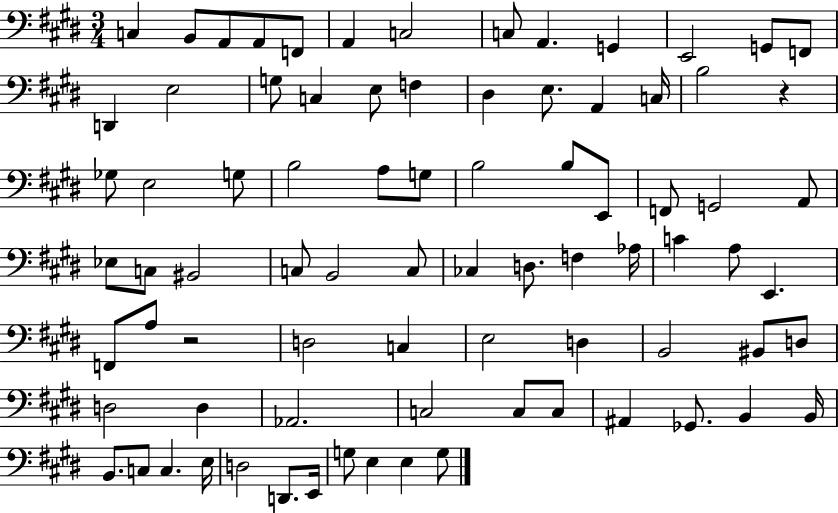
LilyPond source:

{
  \clef bass
  \numericTimeSignature
  \time 3/4
  \key e \major
  c4 b,8 a,8 a,8 f,8 | a,4 c2 | c8 a,4. g,4 | e,2 g,8 f,8 | \break d,4 e2 | g8 c4 e8 f4 | dis4 e8. a,4 c16 | b2 r4 | \break ges8 e2 g8 | b2 a8 g8 | b2 b8 e,8 | f,8 g,2 a,8 | \break ees8 c8 bis,2 | c8 b,2 c8 | ces4 d8. f4 aes16 | c'4 a8 e,4. | \break f,8 a8 r2 | d2 c4 | e2 d4 | b,2 bis,8 d8 | \break d2 d4 | aes,2. | c2 c8 c8 | ais,4 ges,8. b,4 b,16 | \break b,8. c8 c4. e16 | d2 d,8. e,16 | g8 e4 e4 g8 | \bar "|."
}